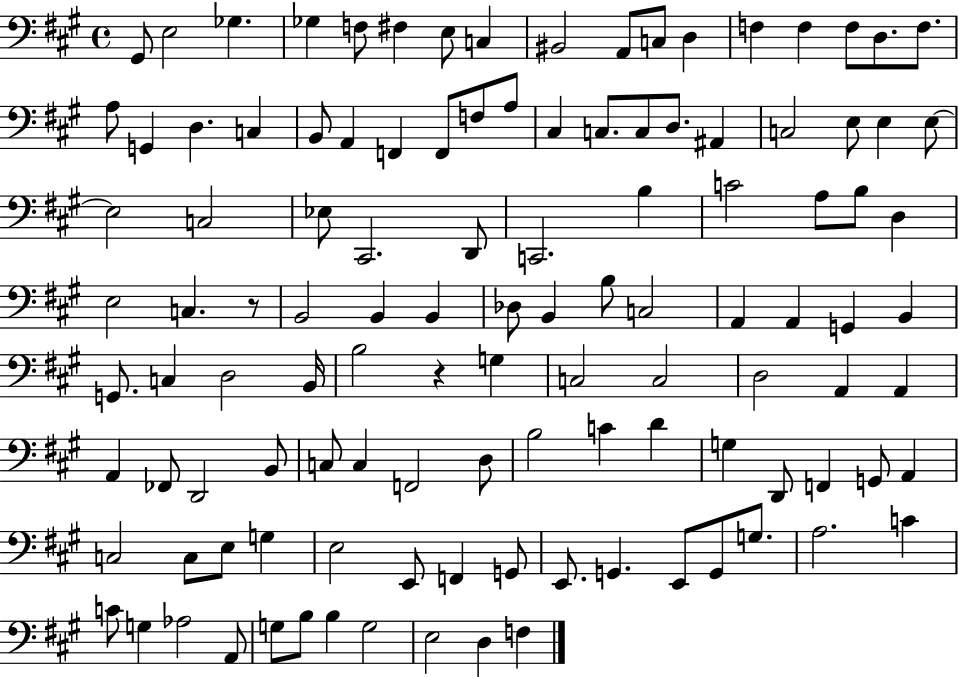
{
  \clef bass
  \time 4/4
  \defaultTimeSignature
  \key a \major
  gis,8 e2 ges4. | ges4 f8 fis4 e8 c4 | bis,2 a,8 c8 d4 | f4 f4 f8 d8. f8. | \break a8 g,4 d4. c4 | b,8 a,4 f,4 f,8 f8 a8 | cis4 c8. c8 d8. ais,4 | c2 e8 e4 e8~ | \break e2 c2 | ees8 cis,2. d,8 | c,2. b4 | c'2 a8 b8 d4 | \break e2 c4. r8 | b,2 b,4 b,4 | des8 b,4 b8 c2 | a,4 a,4 g,4 b,4 | \break g,8. c4 d2 b,16 | b2 r4 g4 | c2 c2 | d2 a,4 a,4 | \break a,4 fes,8 d,2 b,8 | c8 c4 f,2 d8 | b2 c'4 d'4 | g4 d,8 f,4 g,8 a,4 | \break c2 c8 e8 g4 | e2 e,8 f,4 g,8 | e,8. g,4. e,8 g,8 g8. | a2. c'4 | \break c'8 g4 aes2 a,8 | g8 b8 b4 g2 | e2 d4 f4 | \bar "|."
}